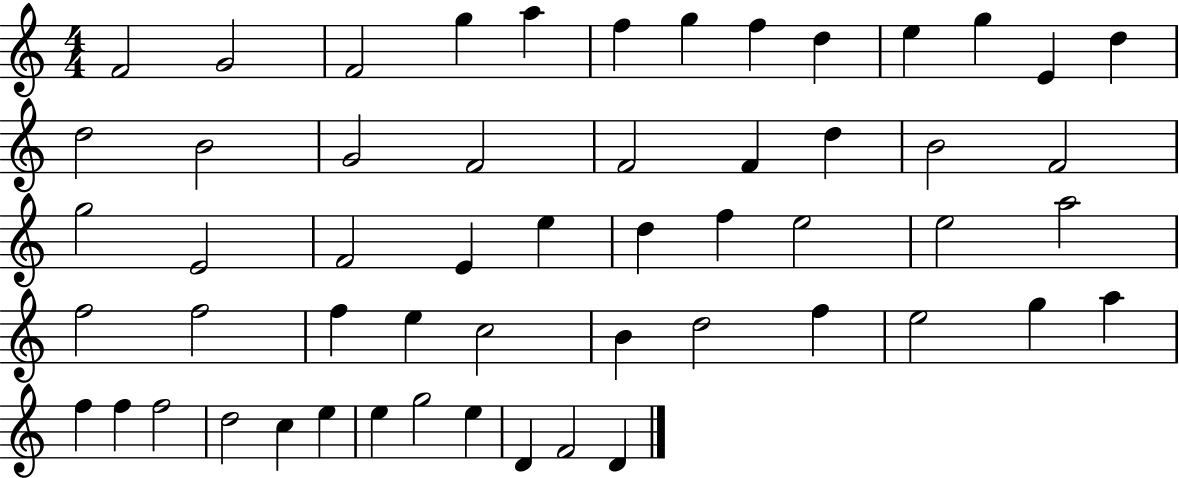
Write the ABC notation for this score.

X:1
T:
M:4/4
L:1/8
K:C
F4 G4 | F4 g2 a2 | f2 g2 f2 d2 | e2 g2 E2 d2 |
d4 B4 | G4 F4 | F4 F2 d2 | B4 F4 |
g4 E4 | F4 E2 e2 | d2 f2 e4 | e4 a4 |
f4 f4 | f2 e2 c4 | B2 d4 f2 | e4 g2 a2 |
f2 f2 f4 | d4 c2 e2 | e2 g4 e2 | D2 F4 D2 |]